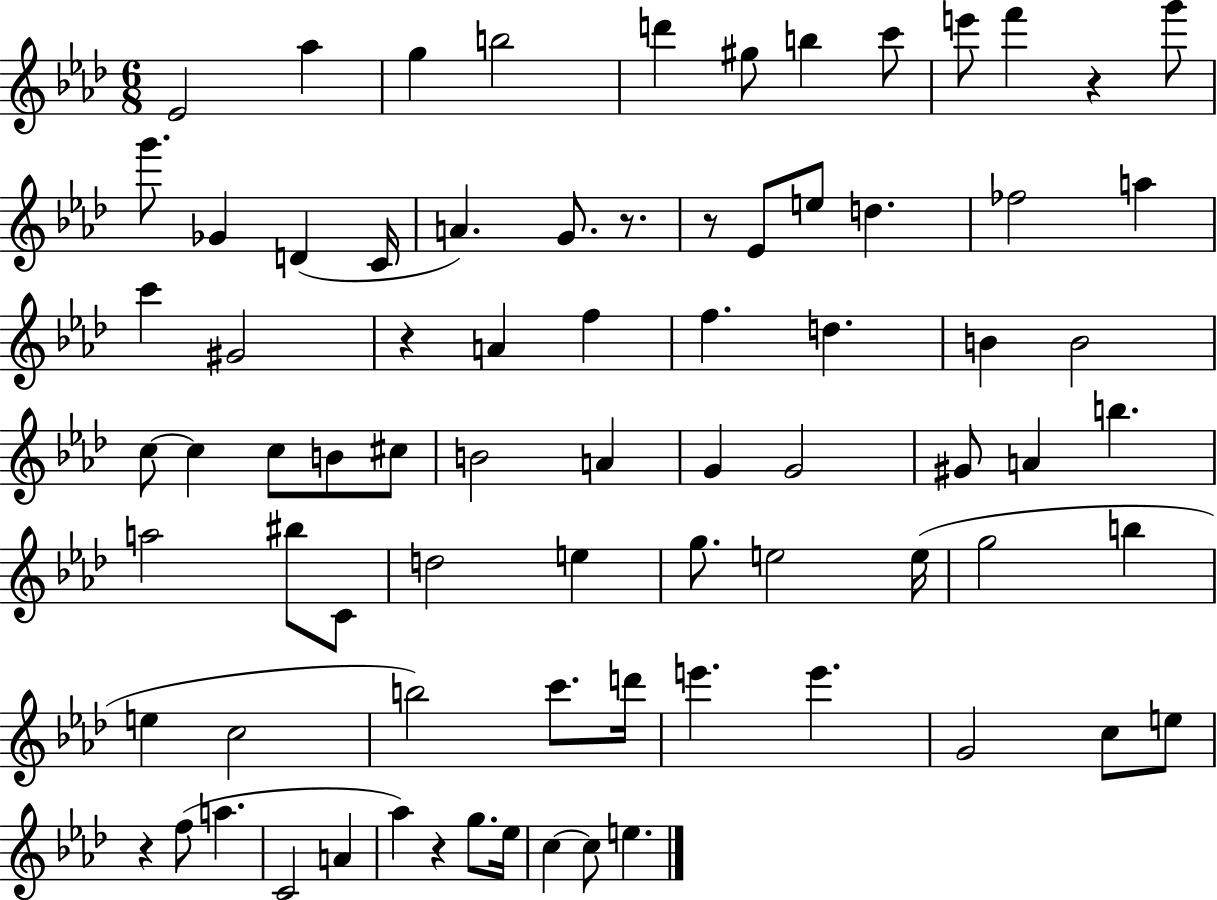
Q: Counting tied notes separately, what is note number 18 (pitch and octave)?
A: Eb4